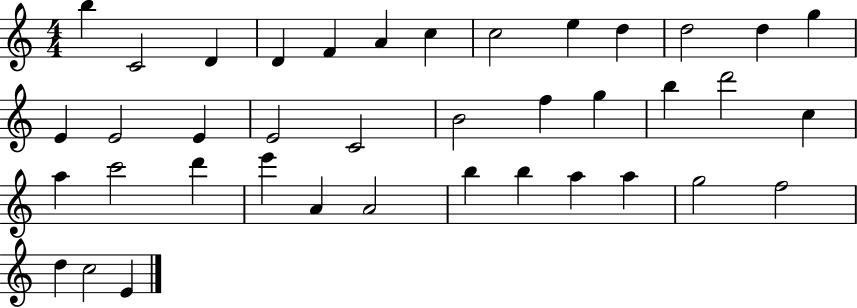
{
  \clef treble
  \numericTimeSignature
  \time 4/4
  \key c \major
  b''4 c'2 d'4 | d'4 f'4 a'4 c''4 | c''2 e''4 d''4 | d''2 d''4 g''4 | \break e'4 e'2 e'4 | e'2 c'2 | b'2 f''4 g''4 | b''4 d'''2 c''4 | \break a''4 c'''2 d'''4 | e'''4 a'4 a'2 | b''4 b''4 a''4 a''4 | g''2 f''2 | \break d''4 c''2 e'4 | \bar "|."
}